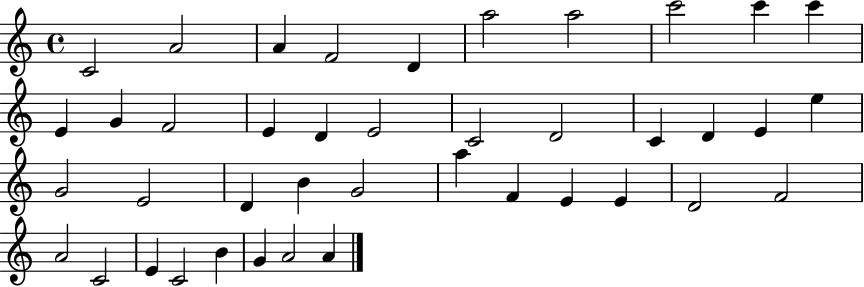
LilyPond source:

{
  \clef treble
  \time 4/4
  \defaultTimeSignature
  \key c \major
  c'2 a'2 | a'4 f'2 d'4 | a''2 a''2 | c'''2 c'''4 c'''4 | \break e'4 g'4 f'2 | e'4 d'4 e'2 | c'2 d'2 | c'4 d'4 e'4 e''4 | \break g'2 e'2 | d'4 b'4 g'2 | a''4 f'4 e'4 e'4 | d'2 f'2 | \break a'2 c'2 | e'4 c'2 b'4 | g'4 a'2 a'4 | \bar "|."
}